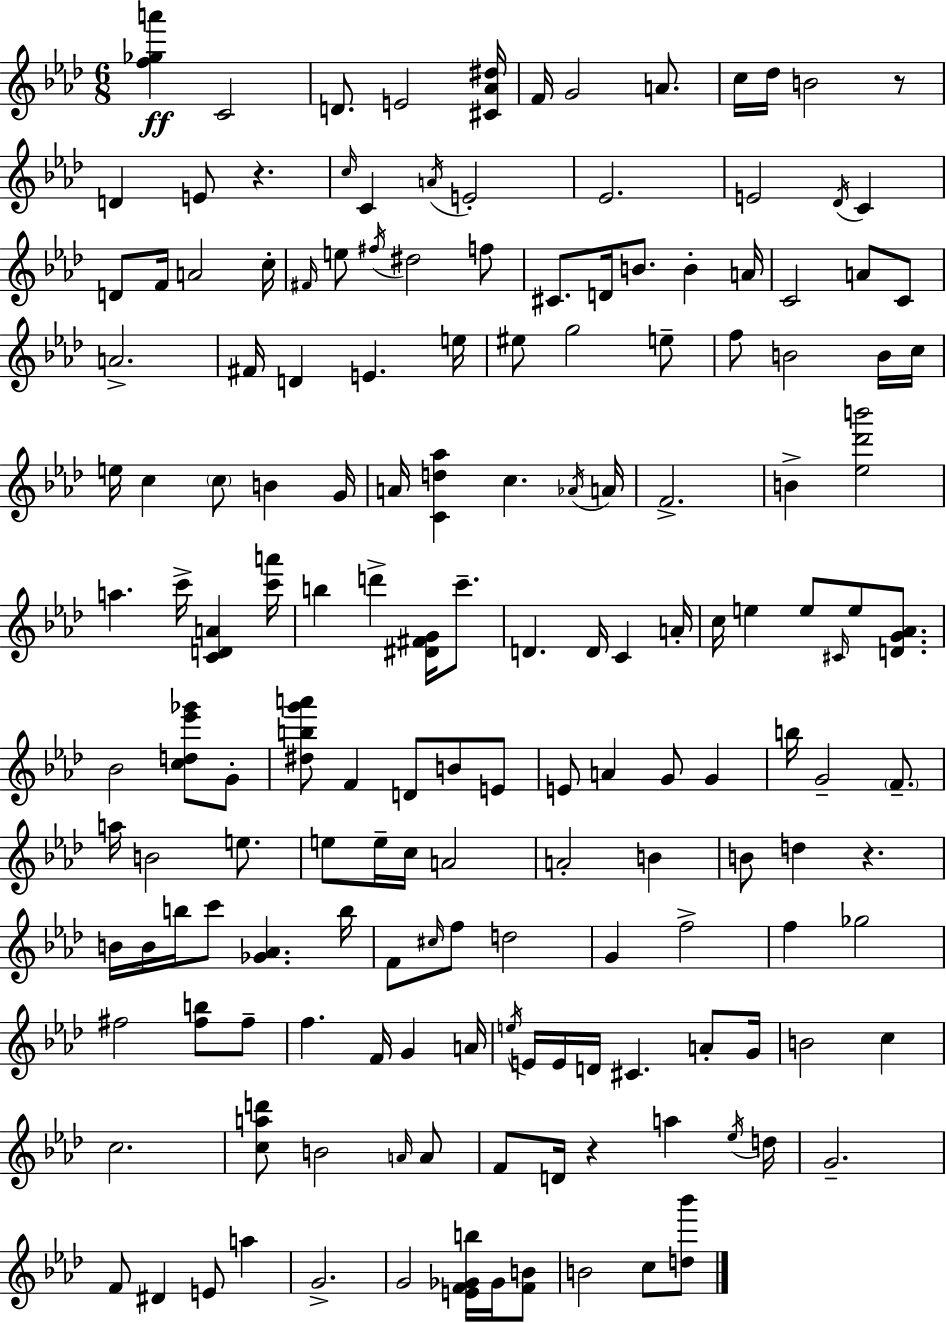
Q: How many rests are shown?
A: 4